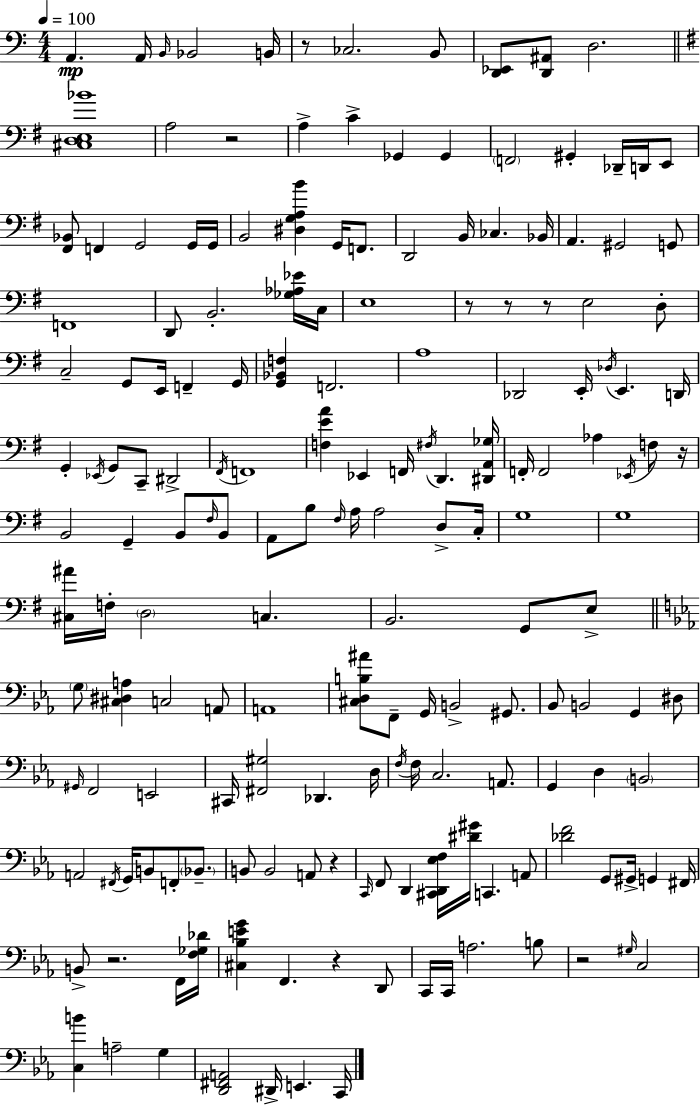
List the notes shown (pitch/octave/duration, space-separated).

A2/q. A2/s {B2/s} Bb2/h B2/s R/e Cb3/h. B2/e [D2,Eb2]/e [D2,A#2]/e D3/h. [C#3,D3,E3,Bb4]/w A3/h R/h A3/q C4/q Gb2/q Gb2/q F2/h G#2/q Db2/s D2/s E2/e [F#2,Bb2]/e F2/q G2/h G2/s G2/s B2/h [D#3,G3,A3,B4]/q G2/s F2/e. D2/h B2/s Cb3/q. Bb2/s A2/q. G#2/h G2/e F2/w D2/e B2/h. [Gb3,Ab3,Eb4]/s C3/s E3/w R/e R/e R/e E3/h D3/e C3/h G2/e E2/s F2/q G2/s [G2,Bb2,F3]/q F2/h. A3/w Db2/h E2/s {Db3/s} E2/q. D2/s G2/q {Eb2/s} G2/e C2/e D#2/h {F#2/s} F2/w [F3,E4,A4]/q Eb2/q F2/s {F#3/s} D2/q. [D#2,A2,Gb3]/s F2/s F2/h Ab3/q {Eb2/s} F3/e R/s B2/h G2/q B2/e {F#3/s} B2/e A2/e B3/e {F#3/s} A3/s A3/h D3/e C3/s G3/w G3/w [C#3,A#4]/s F3/s D3/h C3/q. B2/h. G2/e E3/e G3/e [C#3,D#3,A3]/q C3/h A2/e A2/w [C#3,D3,B3,A#4]/e F2/e G2/s B2/h G#2/e. Bb2/e B2/h G2/q D#3/e {G#2/s} F2/h E2/h C#2/s [F#2,G#3]/h Db2/q. D3/s {F3/s} F3/s C3/h. A2/e. G2/q D3/q B2/h A2/h {F#2/s} G2/s B2/e F2/e Bb2/e. B2/e B2/h A2/e R/q {C2/s} F2/e D2/q [C#2,D2,Eb3,F3]/s [D#4,G#4]/s C2/q. A2/e [Db4,F4]/h G2/e G#2/s G2/q F#2/s B2/e R/h. F2/s [F3,Gb3,Db4]/s [C#3,Bb3,E4,G4]/q F2/q. R/q D2/e C2/s C2/s A3/h. B3/e R/h {G#3/s} C3/h [C3,B4]/q A3/h G3/q [D2,F#2,A2]/h D#2/s E2/q. C2/s